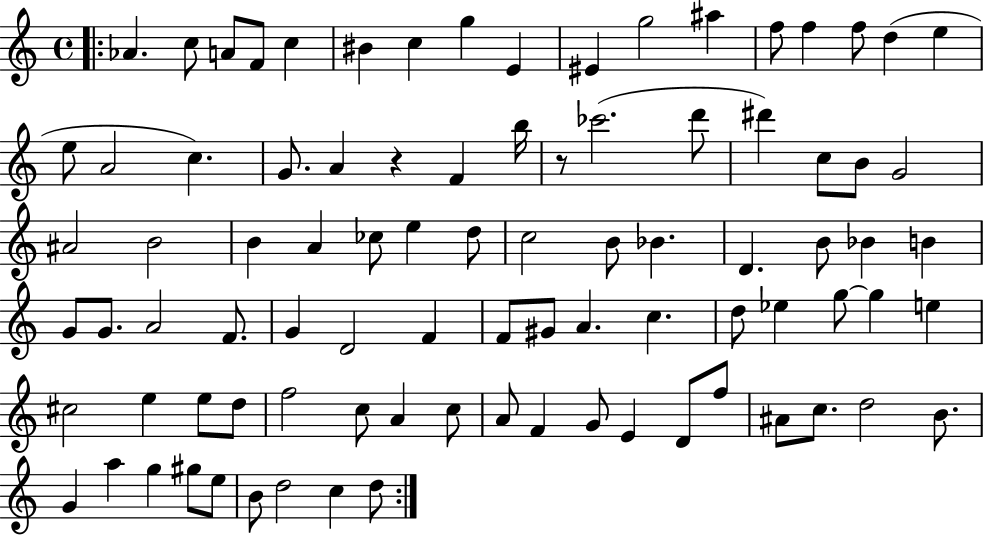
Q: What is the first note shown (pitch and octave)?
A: Ab4